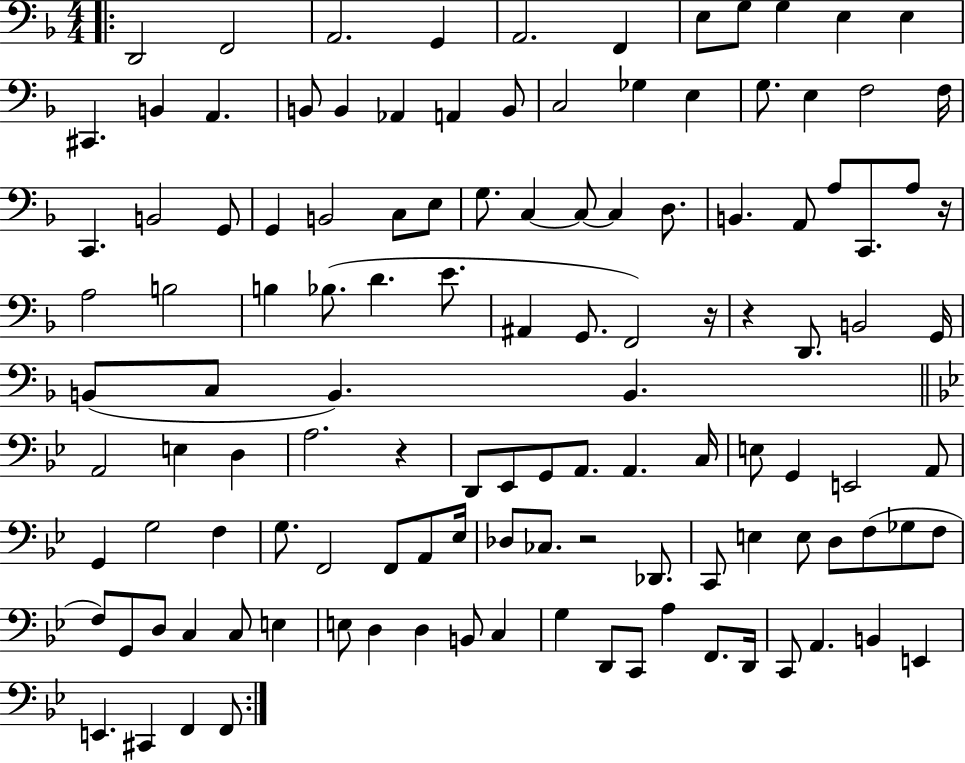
X:1
T:
M:4/4
L:1/8
K:F clef=bass
|: D,,4 F,,4 | A,,6 G,,2 | A,,6 F,,2 | E, G, G,2 E,2 E,2 |
^C,,3 =B,,2 A,,3 | =B,, =B,,2 _A,,2 =A,,2 =B,, | C,4 _G,2 E,2 | G,3/2 E,2 F,4 F,/2 |
C,,3 =B,,4 G,, | G,,2 =B,,4 C, E, | G,3/2 C,2- C,- C,2 D,3/2 | =B,,3 A,, A, C,,3/2 A, z/2 |
A,4 =B,4 | =B,2 (_B,3/2 D3 E3/2 | ^A,,2 G,,3/2 F,,4) z/2 | z2 D,,3/2 =B,,4 G,,/2 |
(=B,, C, =B,,3) =B,,3 ||
K:Bb clef=bass
A,,4 =E,2 D,2 | A,6 z2 | D,, E,, G,, A,,3/2 A,,3 C,/2 | =E, G,,2 =E,,4 A,, |
G,,2 G,4 F,2 | G,3/2 F,,4 F,, A,, E,/2 | _D, _C,3/2 z4 _D,,3/2 | C,, =E,2 =E, D, (F, _G, F, |
F,) G,, D, C,2 C, =E,2 | =E, D,2 D,2 =B,, C,2 | G,2 D,, C,, A,2 F,,3/2 D,,/2 | C,, A,,3 =B,,2 =E,,2 |
=E,,3 ^C,,2 F,,2 F,, :|